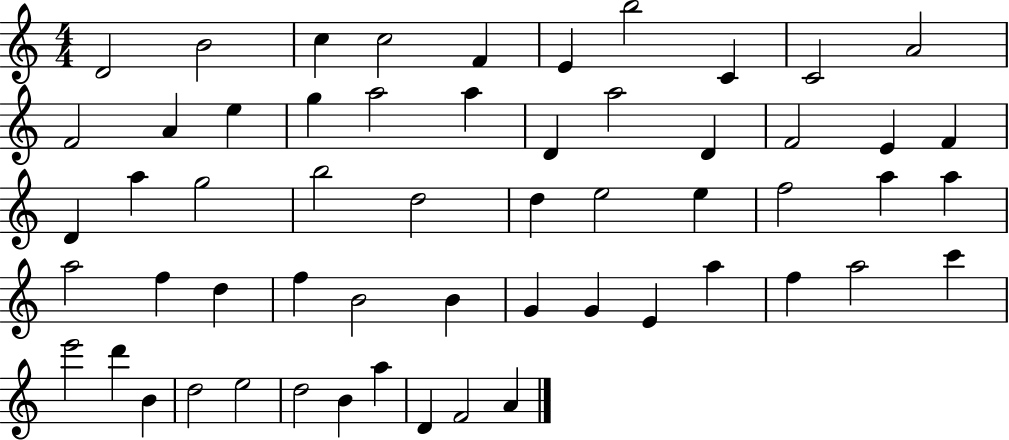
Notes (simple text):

D4/h B4/h C5/q C5/h F4/q E4/q B5/h C4/q C4/h A4/h F4/h A4/q E5/q G5/q A5/h A5/q D4/q A5/h D4/q F4/h E4/q F4/q D4/q A5/q G5/h B5/h D5/h D5/q E5/h E5/q F5/h A5/q A5/q A5/h F5/q D5/q F5/q B4/h B4/q G4/q G4/q E4/q A5/q F5/q A5/h C6/q E6/h D6/q B4/q D5/h E5/h D5/h B4/q A5/q D4/q F4/h A4/q